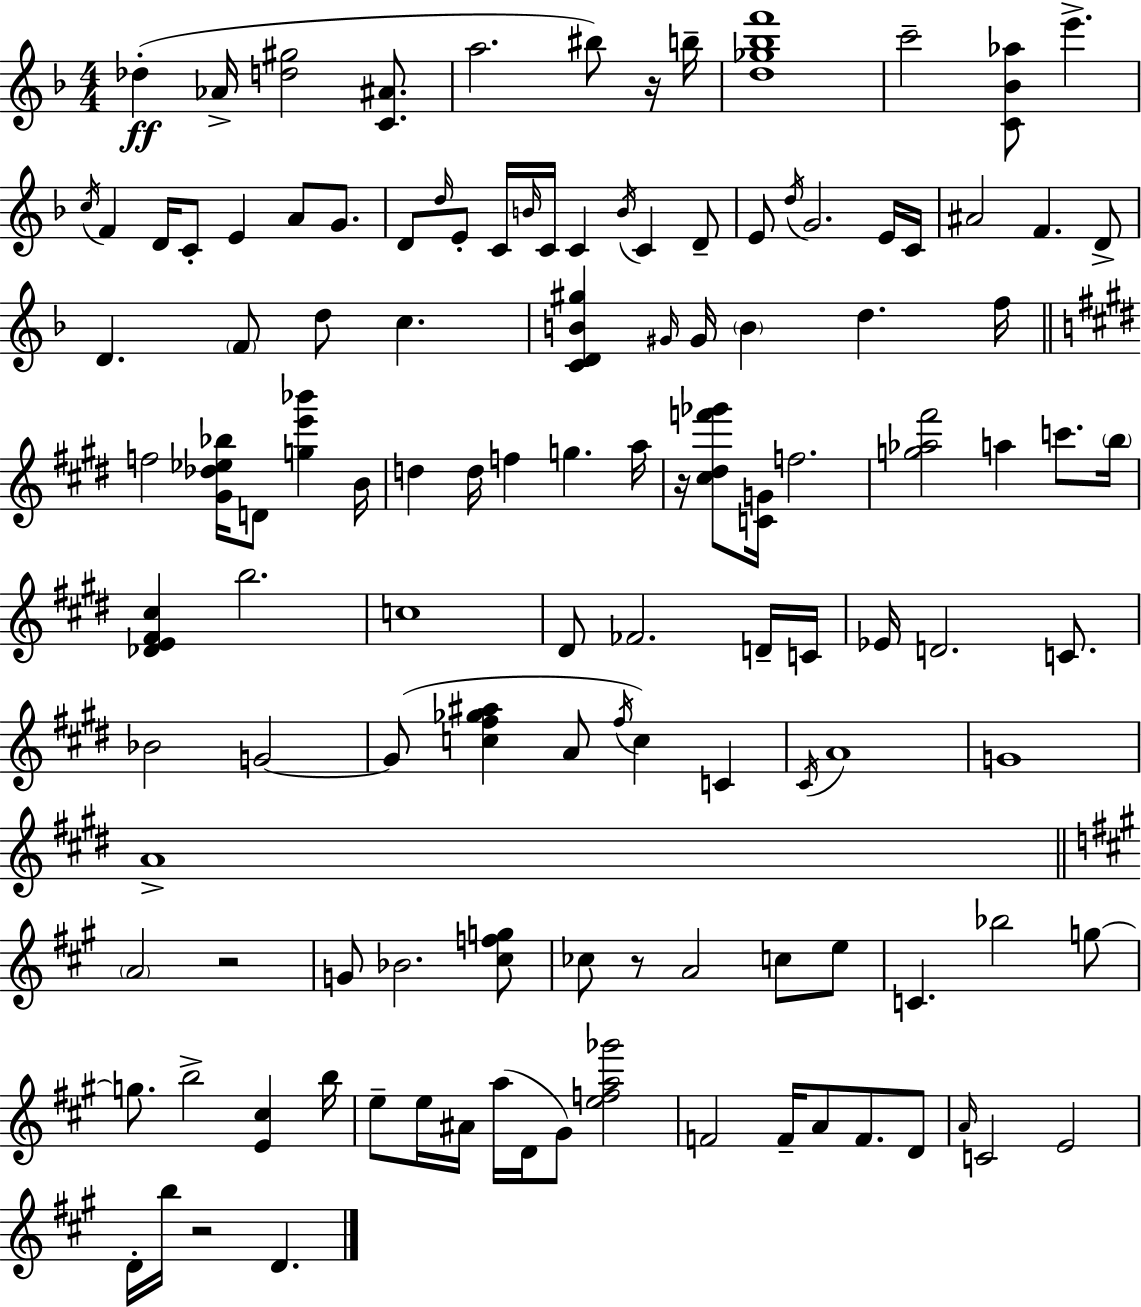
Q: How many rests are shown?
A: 5